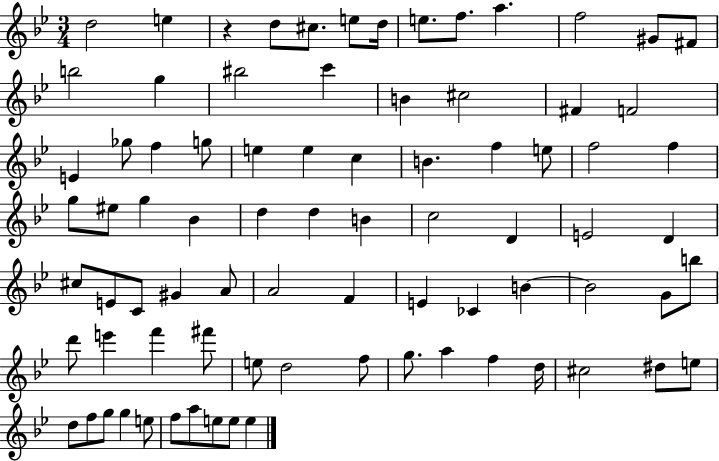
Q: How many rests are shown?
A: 1